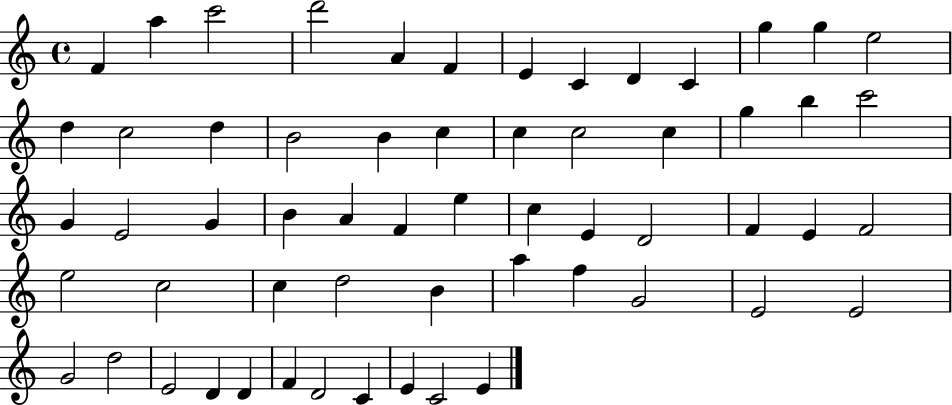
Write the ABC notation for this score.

X:1
T:
M:C
L:1/8
K:C
F2 a2 c'4 | d'4 A2 F2 | E2 C2 D2 C2 | g2 g2 e4 |
d2 c4 d2 | B4 B2 c2 | c2 c4 c2 | g2 b2 c'4 |
G2 E4 G2 | B2 A2 F2 e2 | c2 E2 D4 | F2 E2 F4 |
e4 c4 | c2 d4 B2 | a2 f2 G4 | E4 E4 |
G4 d4 | E4 D2 D2 | F2 D4 C2 | E2 C4 E2 |]